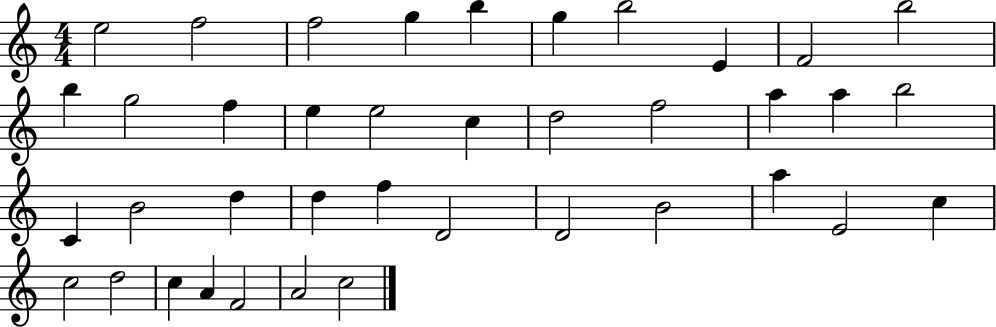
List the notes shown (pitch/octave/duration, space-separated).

E5/h F5/h F5/h G5/q B5/q G5/q B5/h E4/q F4/h B5/h B5/q G5/h F5/q E5/q E5/h C5/q D5/h F5/h A5/q A5/q B5/h C4/q B4/h D5/q D5/q F5/q D4/h D4/h B4/h A5/q E4/h C5/q C5/h D5/h C5/q A4/q F4/h A4/h C5/h